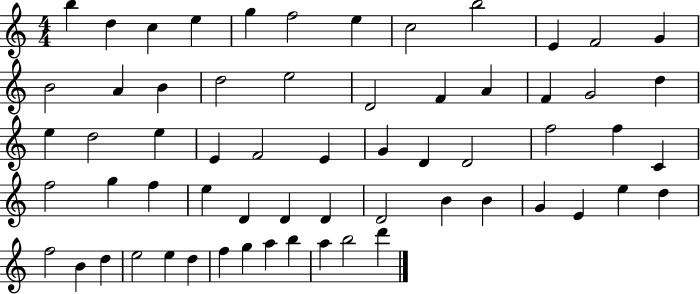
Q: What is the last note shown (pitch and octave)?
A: D6